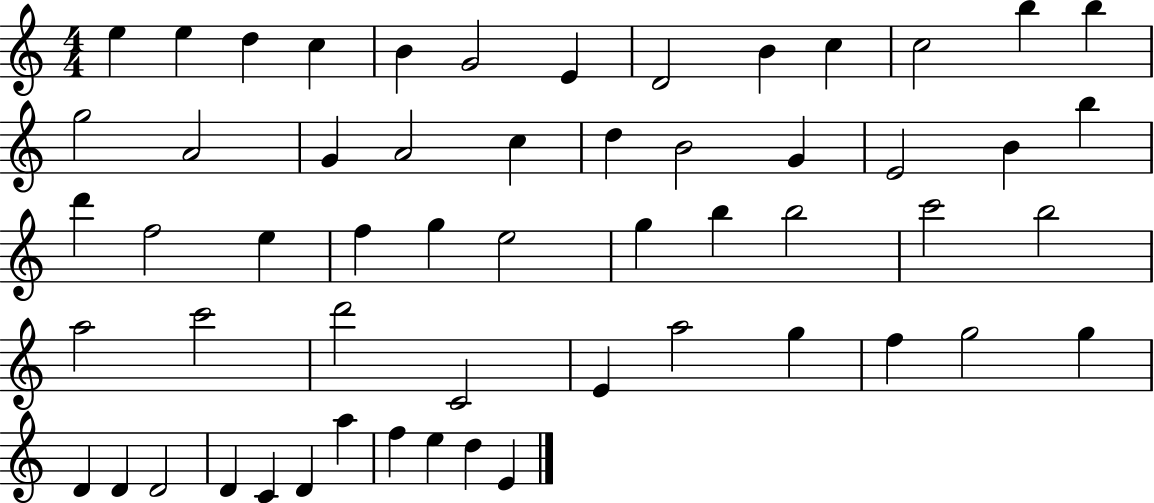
X:1
T:
M:4/4
L:1/8
K:C
e2 e2 d2 c2 | B2 G4 E2 | D4 B2 c2 | c4 b2 b2 |
g4 A4 | G2 A4 c2 | d2 B4 G2 | E4 B2 b2 |
d'2 f4 e2 | f2 g2 e4 | g2 b2 b4 | c'4 b4 |
a4 c'4 | d'4 C4 | E2 a4 g2 | f2 g4 g2 |
D2 D2 D4 | D2 C2 D2 a2 | f2 e2 d2 E2 |]